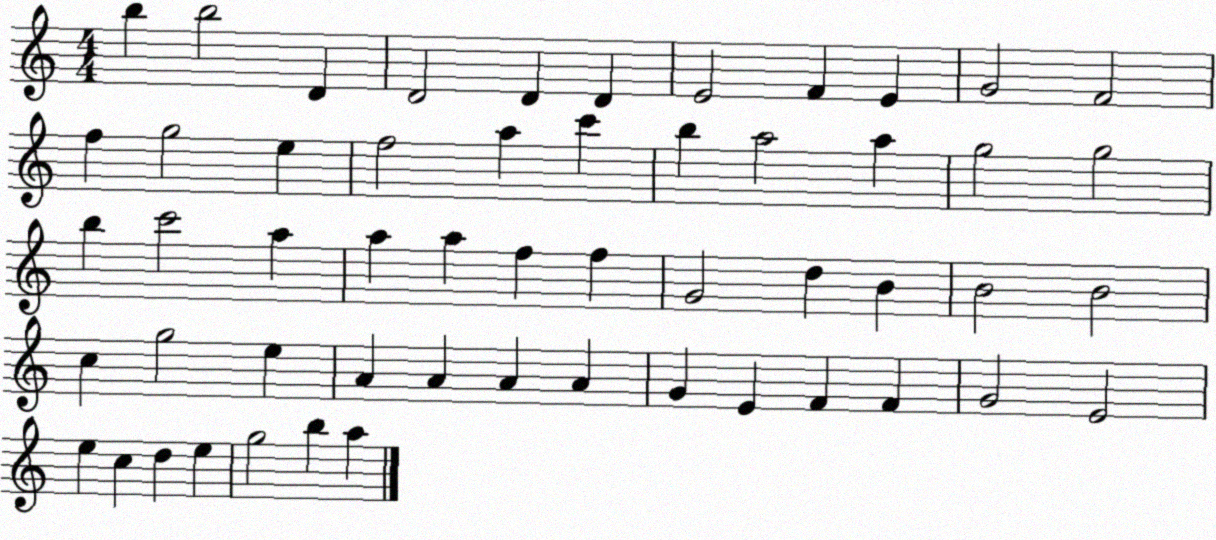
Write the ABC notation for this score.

X:1
T:
M:4/4
L:1/8
K:C
b2 b4 D2 | D4 D2 D2 | E4 F2 E2 | G4 F4 |
f2 g4 e2 | f4 a2 c'2 | b2 a4 a2 | g4 g4 |
b2 c'4 a2 | a2 a2 f2 f2 | G4 d2 B2 | B4 B4 |
c2 g4 e2 | A2 A2 A2 A2 | G2 E2 F2 F2 | G4 E4 |
e2 c2 d2 e2 | g4 b2 a2 |]